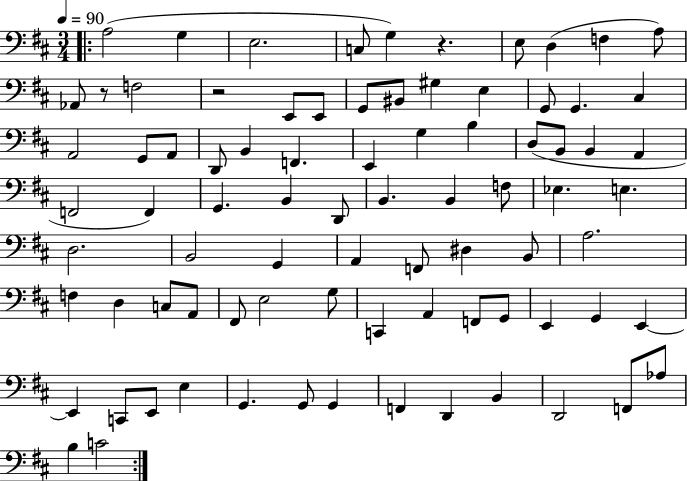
X:1
T:
M:3/4
L:1/8
Q:1/4=90
K:D clef=bass
|: (A,4 G,2 | E,6 | =C, G,2) z3 | E, (D,2 =F,2 A,) |
_A,, z =F,4 | z4 E,, E,, | G,, ^B,, ^G,2 E,2 | G,, G,,3 C,2 |
A,,4 G,, A,, | D,, B,,2 =F,,3 | E,,2 G,2 B,2 | (D, B,, B,,2 A,,2 |
=F,,4 =F,,2) | G,,3 B,,2 D,, | B,,3 B,,2 =F, | _E,3 =E,3 |
D,6 | B,,4 G,,2 | A,,2 =F,, ^D,2 B,, | A,6 |
=F,2 D,2 =C, A,, | F,, E,4 G, | =C,,2 A,,2 =F,, G,, | E,,2 G,,2 E,,2- |
E,,2 =C,, E,, E,2 | G,,3 G,, G,,2 | =F,,2 D,,2 B,,2 | D,,4 =F,, _A, |
B,2 =C4 :|